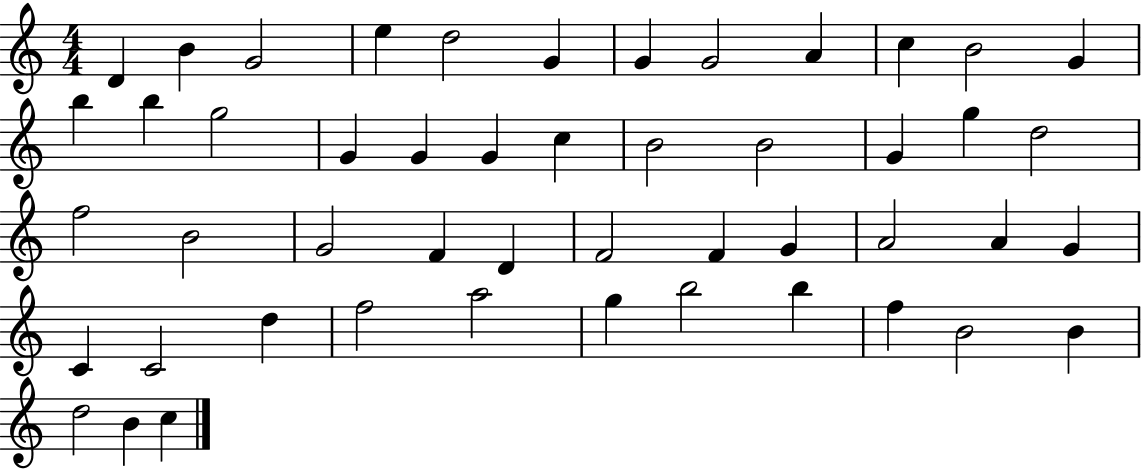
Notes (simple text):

D4/q B4/q G4/h E5/q D5/h G4/q G4/q G4/h A4/q C5/q B4/h G4/q B5/q B5/q G5/h G4/q G4/q G4/q C5/q B4/h B4/h G4/q G5/q D5/h F5/h B4/h G4/h F4/q D4/q F4/h F4/q G4/q A4/h A4/q G4/q C4/q C4/h D5/q F5/h A5/h G5/q B5/h B5/q F5/q B4/h B4/q D5/h B4/q C5/q